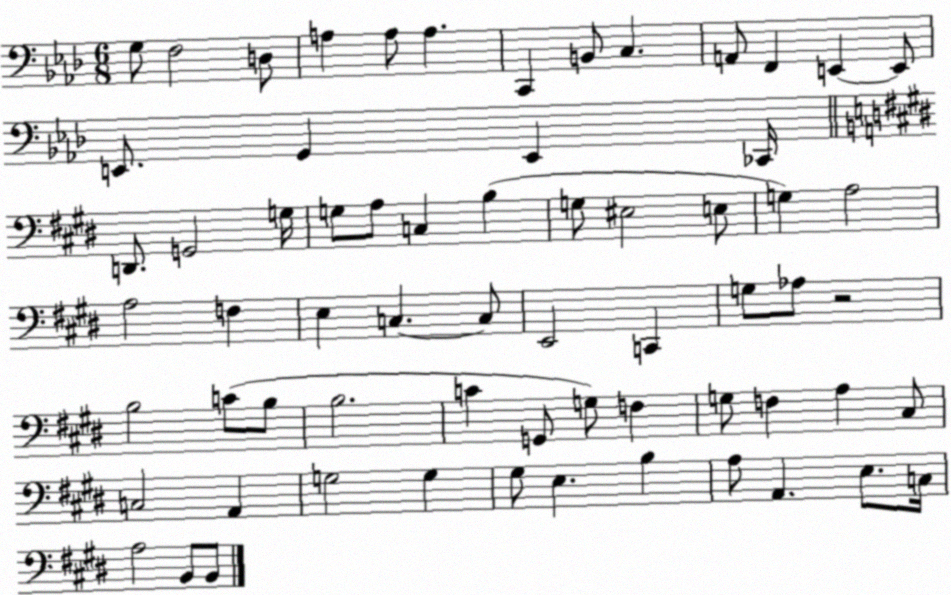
X:1
T:
M:6/8
L:1/8
K:Ab clef=bass
G, F,4 =D, | =A,2 =A, =A,3 | C,,2 =B,, C,3 | =A,, F,,2 =E,,2- =E,, |
=E,,3/2 G,,2 =E,,2 _C,,/2 ||
K:E clef=bass
=D,,3/2 =G,,4 =G,/2 | =G, A, =C,2 (B,2 | =G, ^E,4 =E, | =G,2) A,4 |
A,4 =F,2 | E,2 =C,3- =C, | E,,4 =C,,2 | =G, _A, z4 |
B,4 (=C B, | B,6 | =C2 =G,, =G,) =F,2 | =G, =F,2 A,2 C, |
=C,4 A,,2 | =G,4 =G,2 | G, E,3 B,2 | A, A,,3 E,3/2 =C,/2 |
A,4 B,, B,, |]